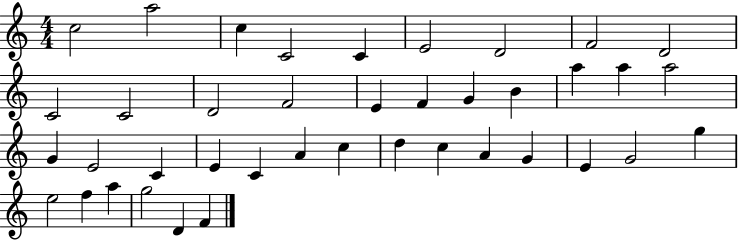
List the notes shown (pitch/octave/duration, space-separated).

C5/h A5/h C5/q C4/h C4/q E4/h D4/h F4/h D4/h C4/h C4/h D4/h F4/h E4/q F4/q G4/q B4/q A5/q A5/q A5/h G4/q E4/h C4/q E4/q C4/q A4/q C5/q D5/q C5/q A4/q G4/q E4/q G4/h G5/q E5/h F5/q A5/q G5/h D4/q F4/q